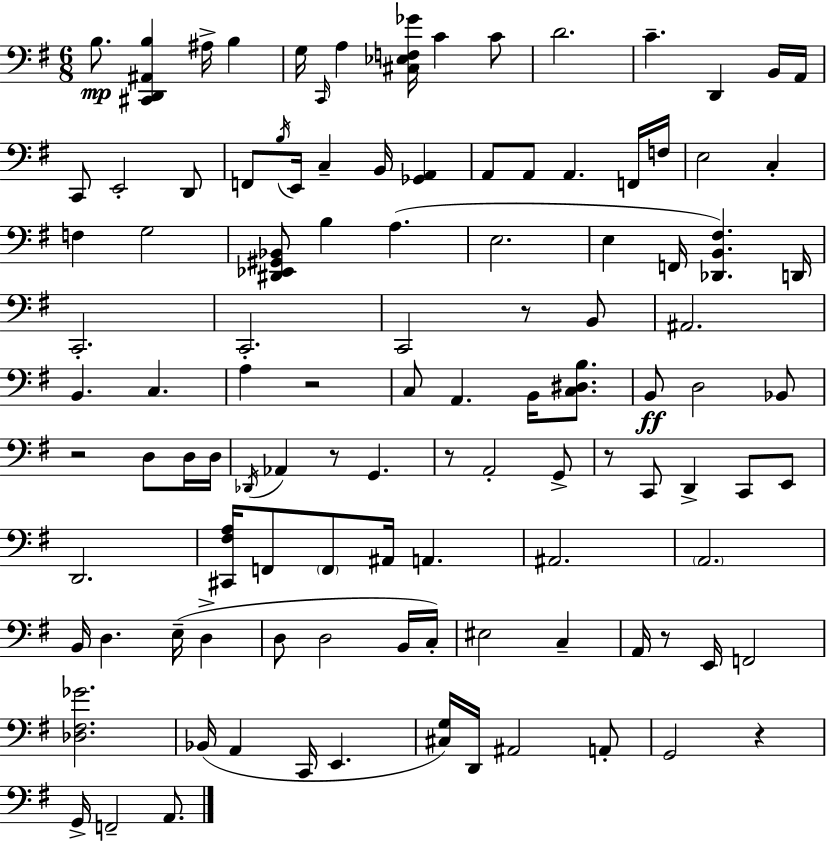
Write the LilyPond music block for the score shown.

{
  \clef bass
  \numericTimeSignature
  \time 6/8
  \key e \minor
  b8.\mp <cis, d, ais, b>4 ais16-> b4 | g16 \grace { c,16 } a4 <cis ees f ges'>16 c'4 c'8 | d'2. | c'4.-- d,4 b,16 a,16 | \break c,8 e,2-. d,8 | f,8 \acciaccatura { b16 } e,16 c4-- b,16 <ges, a,>4 | a,8 a,8 a,4. f,16 f16 | e2 c4-. | \break f4 g2 | <dis, ees, gis, bes,>8 b4 a4.( | e2. | e4 f,16 <des, b, fis>4.) d,16 | \break c,2.-. | c,2.-. | c,2 r8 b,8 | ais,2. | \break b,4. c4. | a4 r2 | c8 a,4. b,16 <c dis b>8. | b,8\ff d2 bes,8 | \break r2 d8 d16 d16 | \acciaccatura { des,16 } aes,4 r8 g,4. | r8 a,2-. g,8-> | r8 c,8 d,4-> c,8 e,8 | \break d,2. | <cis, fis a>16 f,8 \parenthesize f,8 ais,16 a,4. | ais,2. | \parenthesize a,2. | \break b,16 d4. e16--( d4-> | d8 d2 b,16 c16-.) | eis2 c4-- | a,16 r8 e,16 f,2 | \break <des fis ges'>2. | bes,16( a,4 c,16 e,4. | <cis g>16) d,16 ais,2 a,8-. | g,2 r4 | \break g,16-> f,2-- a,8. | \bar "|."
}